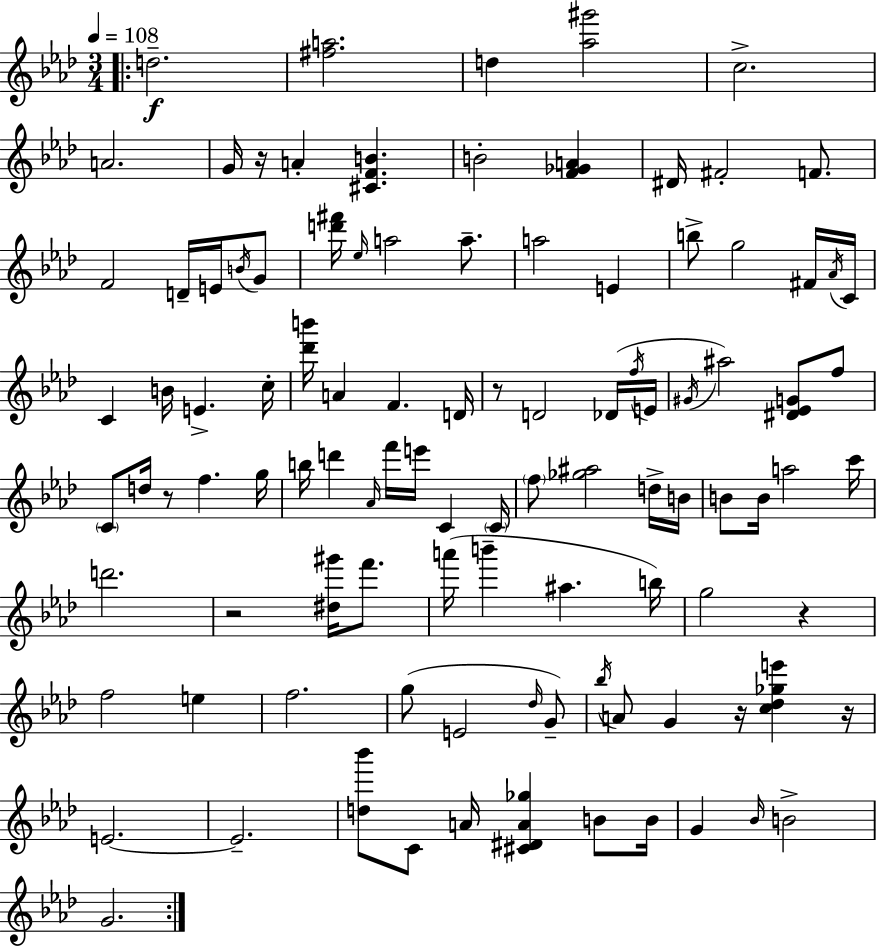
D5/h. [F#5,A5]/h. D5/q [Ab5,G#6]/h C5/h. A4/h. G4/s R/s A4/q [C#4,F4,B4]/q. B4/h [F4,Gb4,A4]/q D#4/s F#4/h F4/e. F4/h D4/s E4/s {B4/s} G4/e [D6,F#6]/s {Eb5/s} A5/h A5/e. A5/h E4/q B5/e G5/h F#4/s {Ab4/s} C4/s C4/q B4/s E4/q. C5/s [Db6,B6]/s A4/q F4/q. D4/s R/e D4/h Db4/s {F5/s} E4/s {G#4/s} A#5/h [D#4,Eb4,G4]/e F5/e C4/e D5/s R/e F5/q. G5/s B5/s D6/q {Ab4/s} F6/s E6/s C4/q C4/s F5/e [Gb5,A#5]/h D5/s B4/s B4/e B4/s A5/h C6/s D6/h. R/h [D#5,G#6]/s F6/e. A6/s B6/q A#5/q. B5/s G5/h R/q F5/h E5/q F5/h. G5/e E4/h {Db5/s} G4/e {Bb5/s} A4/e G4/q R/s [C5,Db5,Gb5,E6]/q R/s E4/h. E4/h. [D5,Bb6]/e C4/e A4/s [C#4,D#4,A4,Gb5]/q B4/e B4/s G4/q {Bb4/s} B4/h G4/h.